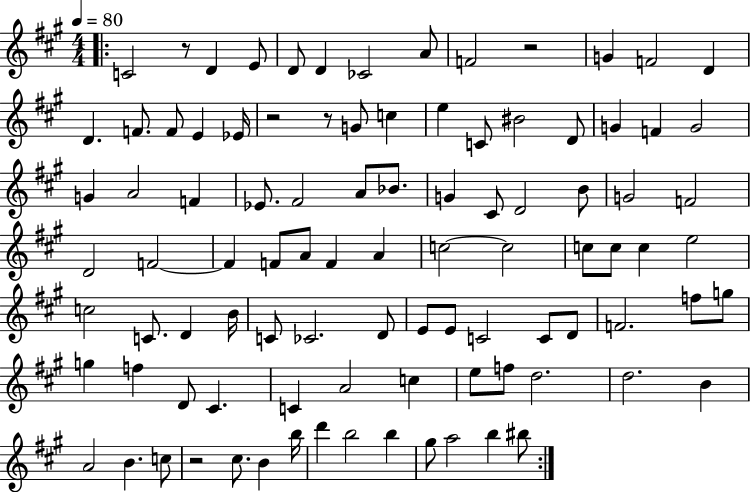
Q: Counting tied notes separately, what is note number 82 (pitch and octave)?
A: C#5